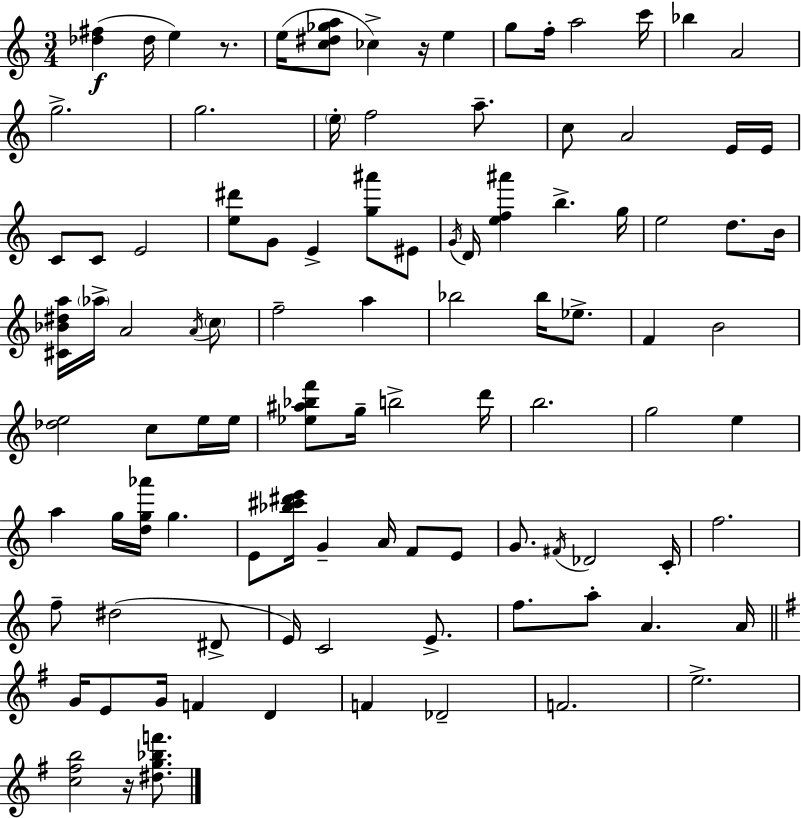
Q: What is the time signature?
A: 3/4